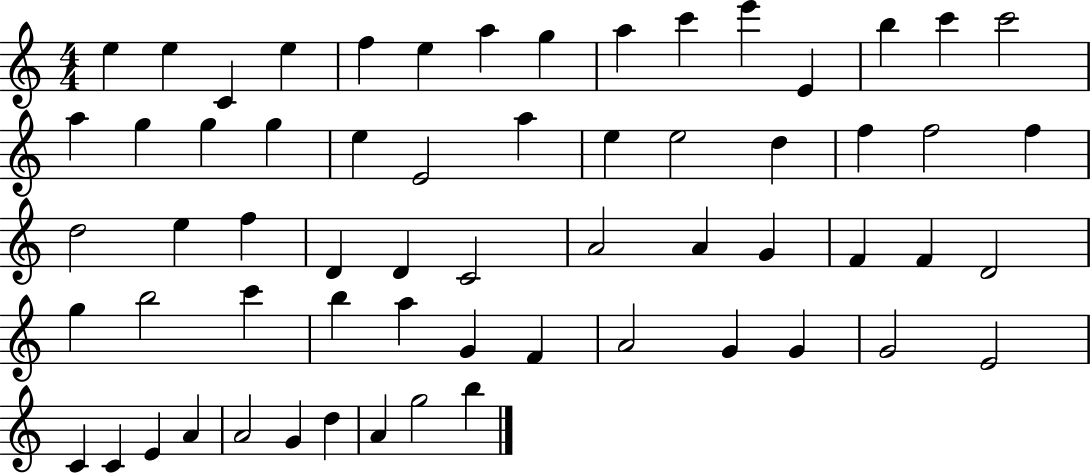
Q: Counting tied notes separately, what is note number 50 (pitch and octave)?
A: G4